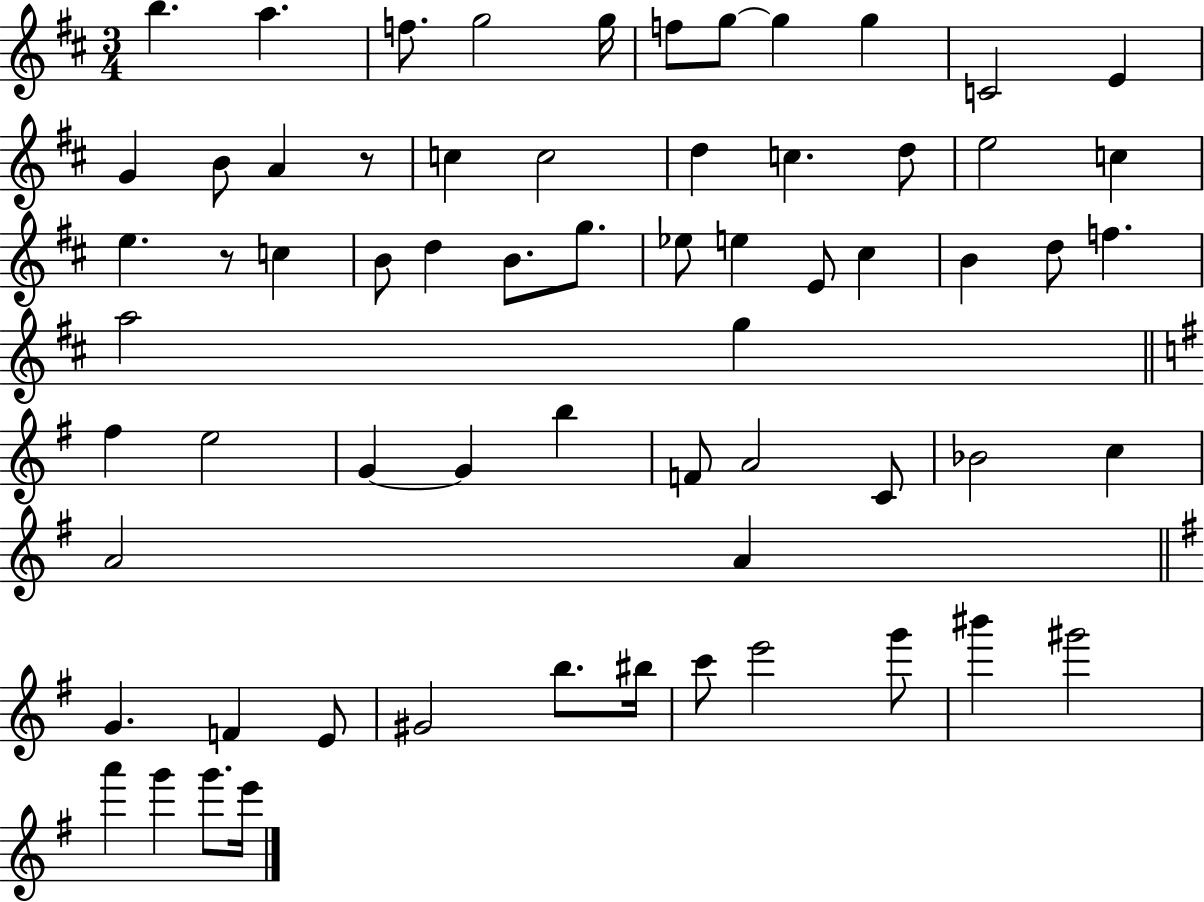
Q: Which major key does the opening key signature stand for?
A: D major